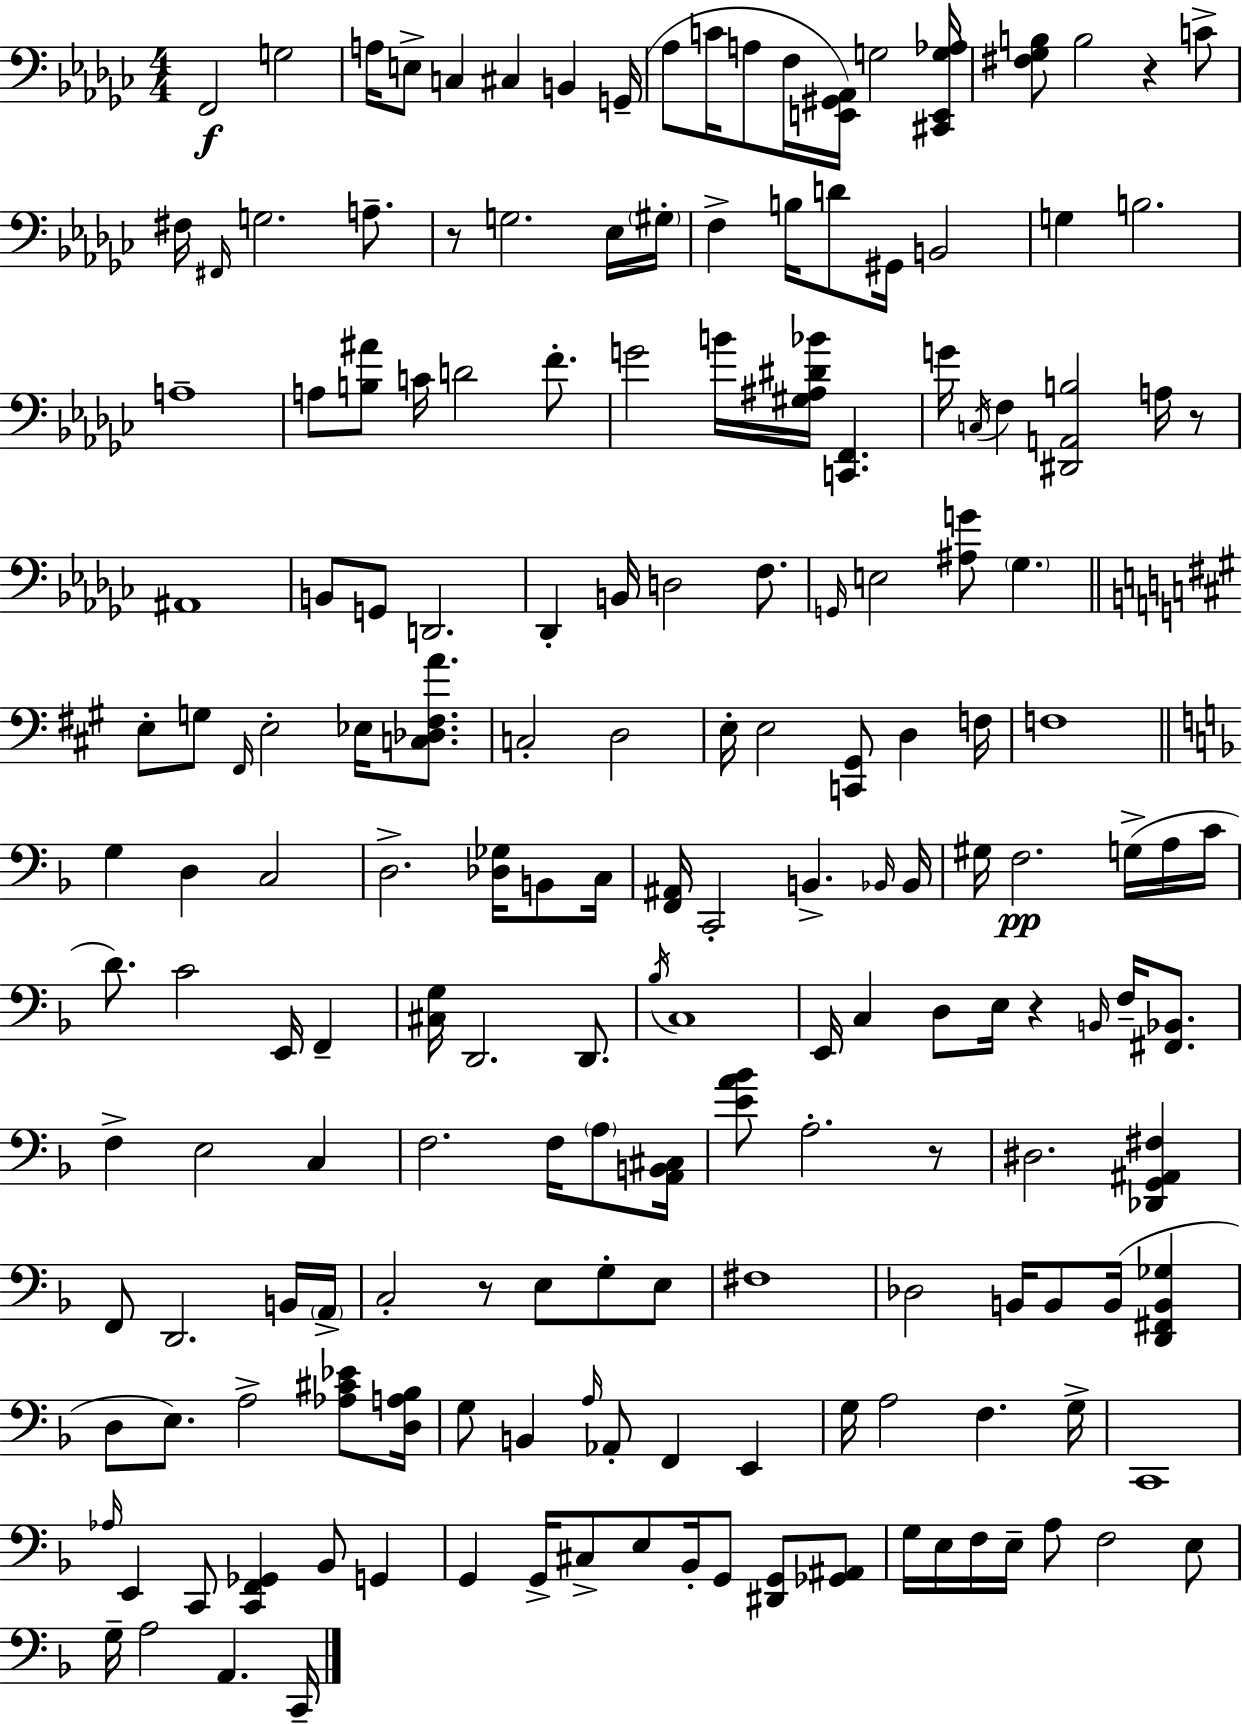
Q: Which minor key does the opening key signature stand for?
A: Eb minor